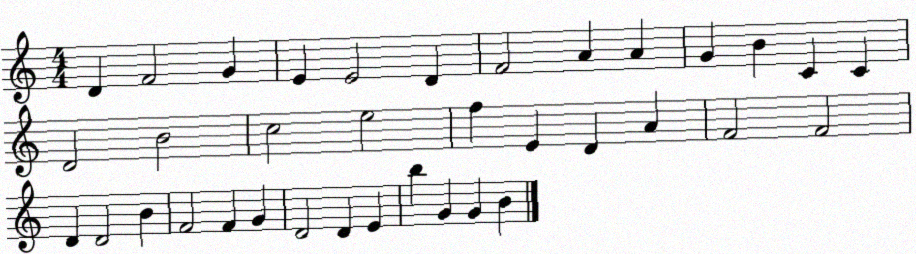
X:1
T:
M:4/4
L:1/8
K:C
D2 F4 G2 | E2 E4 D2 | F4 A2 A2 | G2 B2 C2 C2 |
D4 B4 | c4 e4 | f2 E2 D2 A2 | F4 F4 |
D2 D4 B2 | F4 F2 G2 | D4 D2 E2 | b2 G2 G2 B2 |]